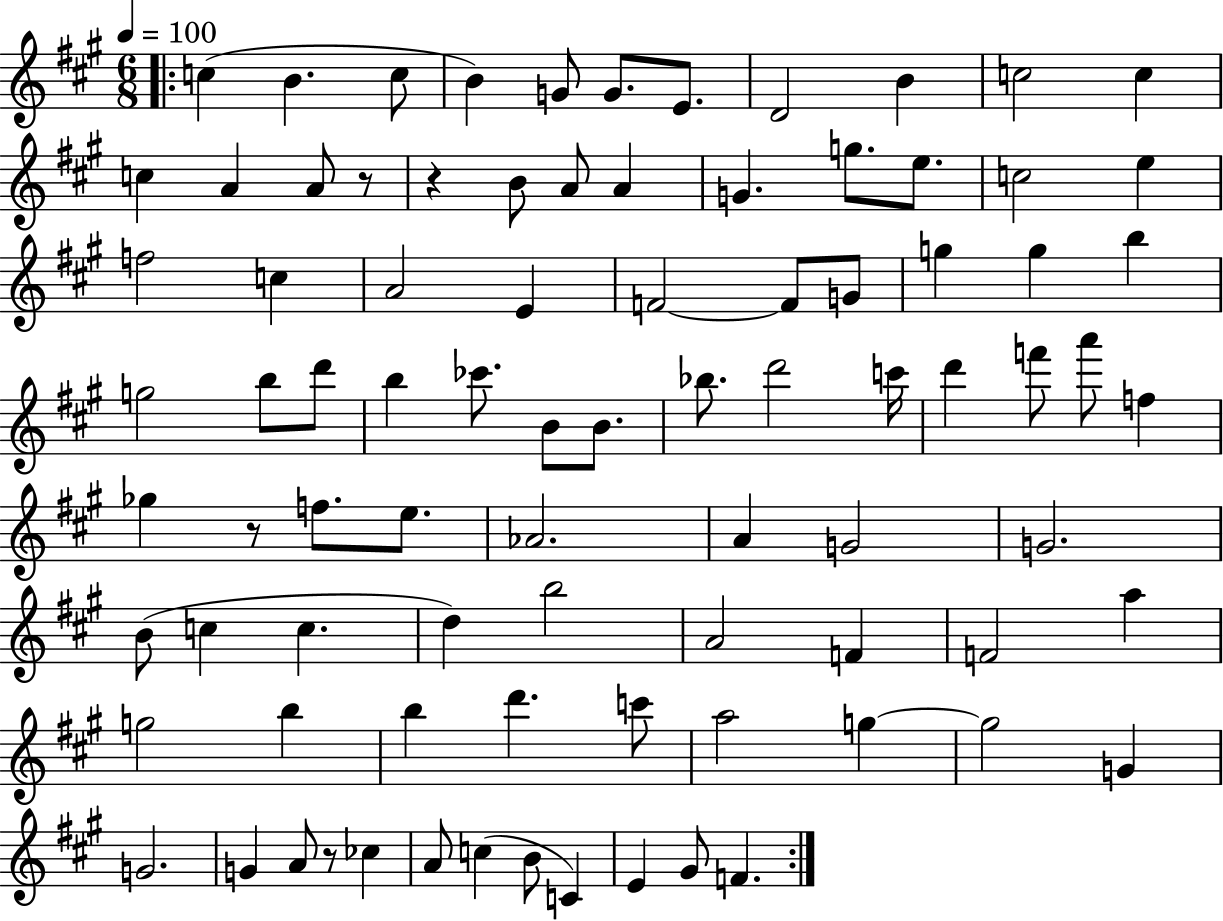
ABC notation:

X:1
T:
M:6/8
L:1/8
Q:1/4=100
K:A
|: (=c2 B3 =c | B2) =G =G3/2 E3/2 | D4 B2 | =c4 =c2 |
=c2 A2 A z | z2 B A A2 | =G3 =g3/2 e3/2 | =c4 e2 |
=f4 =c2 | A4 E2 | =F4- =F =G | =g2 =g2 b2 |
=g4 b d' | b2 _c'3/2 B B3/2 | _b3/2 d'4 =c'/2 | d'2 =f' a' =f2 |
_g2 z =f3/2 e3/2 | _A6 | A2 =G4 | =G6 |
(B =c2 =c3 | d2) b4 | A4 =F2 | =F4 a2 |
=g4 b2 | b2 d'3 =c' | a4 =g2- | =g4 =G2 |
=G6 | =G2 A z _c2 | A (=c2 B =C2) | E2 G =F3 :|